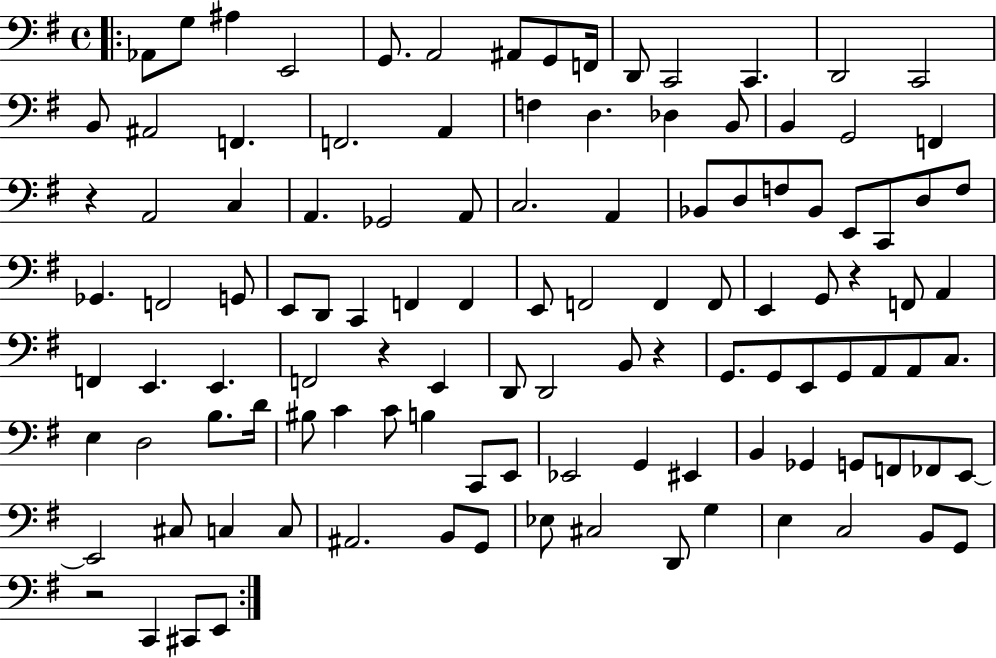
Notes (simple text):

Ab2/e G3/e A#3/q E2/h G2/e. A2/h A#2/e G2/e F2/s D2/e C2/h C2/q. D2/h C2/h B2/e A#2/h F2/q. F2/h. A2/q F3/q D3/q. Db3/q B2/e B2/q G2/h F2/q R/q A2/h C3/q A2/q. Gb2/h A2/e C3/h. A2/q Bb2/e D3/e F3/e Bb2/e E2/e C2/e D3/e F3/e Gb2/q. F2/h G2/e E2/e D2/e C2/q F2/q F2/q E2/e F2/h F2/q F2/e E2/q G2/e R/q F2/e A2/q F2/q E2/q. E2/q. F2/h R/q E2/q D2/e D2/h B2/e R/q G2/e. G2/e E2/e G2/e A2/e A2/e C3/e. E3/q D3/h B3/e. D4/s B#3/e C4/q C4/e B3/q C2/e E2/e Eb2/h G2/q E#2/q B2/q Gb2/q G2/e F2/e Fb2/e E2/e E2/h C#3/e C3/q C3/e A#2/h. B2/e G2/e Eb3/e C#3/h D2/e G3/q E3/q C3/h B2/e G2/e R/h C2/q C#2/e E2/e